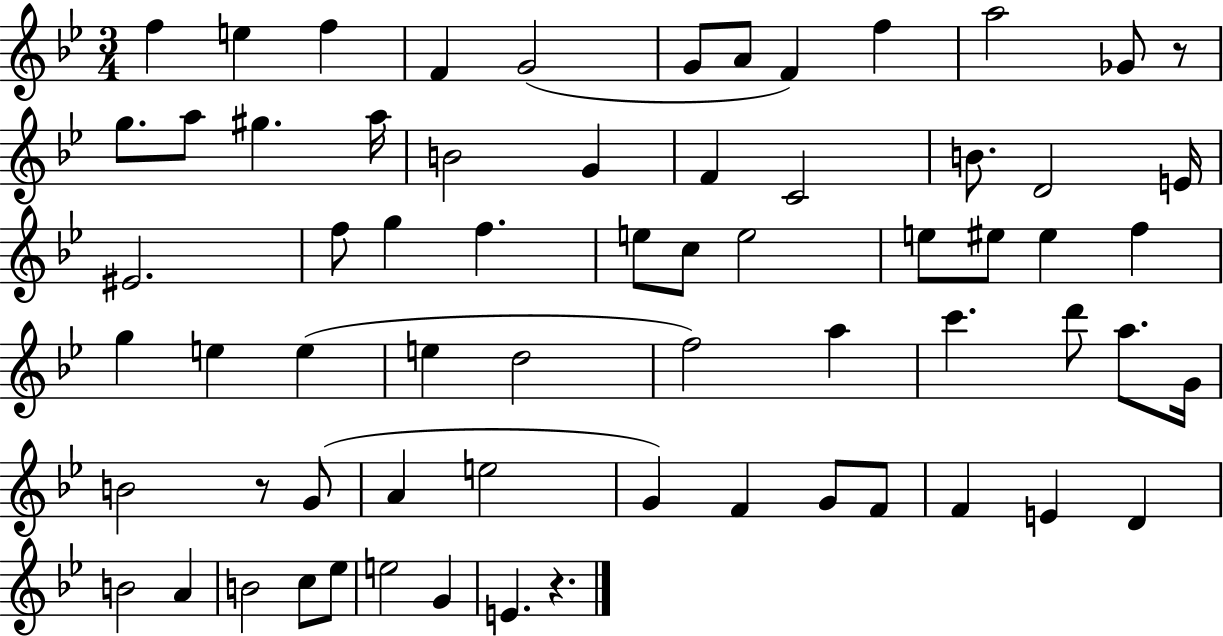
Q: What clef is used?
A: treble